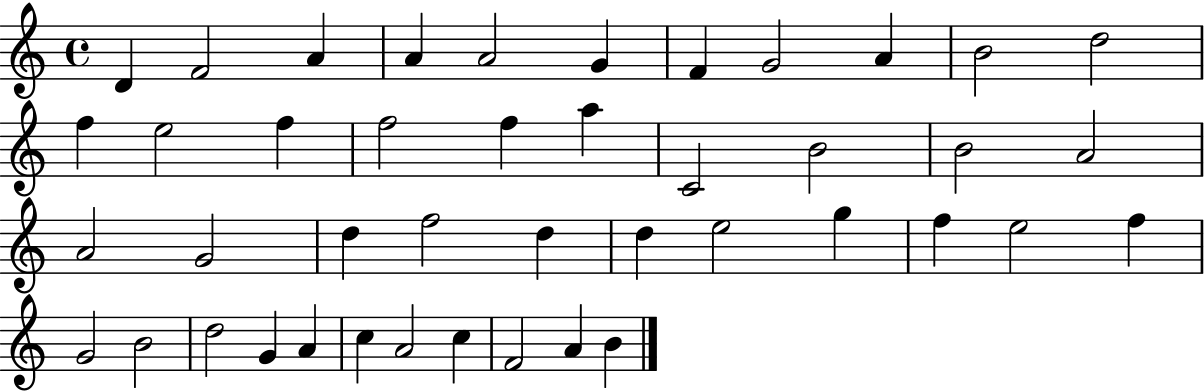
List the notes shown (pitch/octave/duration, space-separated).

D4/q F4/h A4/q A4/q A4/h G4/q F4/q G4/h A4/q B4/h D5/h F5/q E5/h F5/q F5/h F5/q A5/q C4/h B4/h B4/h A4/h A4/h G4/h D5/q F5/h D5/q D5/q E5/h G5/q F5/q E5/h F5/q G4/h B4/h D5/h G4/q A4/q C5/q A4/h C5/q F4/h A4/q B4/q